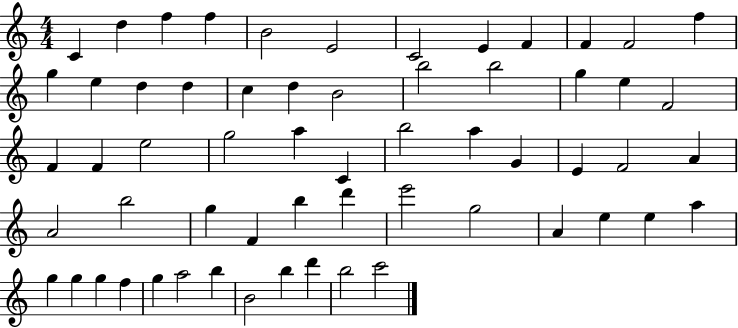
{
  \clef treble
  \numericTimeSignature
  \time 4/4
  \key c \major
  c'4 d''4 f''4 f''4 | b'2 e'2 | c'2 e'4 f'4 | f'4 f'2 f''4 | \break g''4 e''4 d''4 d''4 | c''4 d''4 b'2 | b''2 b''2 | g''4 e''4 f'2 | \break f'4 f'4 e''2 | g''2 a''4 c'4 | b''2 a''4 g'4 | e'4 f'2 a'4 | \break a'2 b''2 | g''4 f'4 b''4 d'''4 | e'''2 g''2 | a'4 e''4 e''4 a''4 | \break g''4 g''4 g''4 f''4 | g''4 a''2 b''4 | b'2 b''4 d'''4 | b''2 c'''2 | \break \bar "|."
}